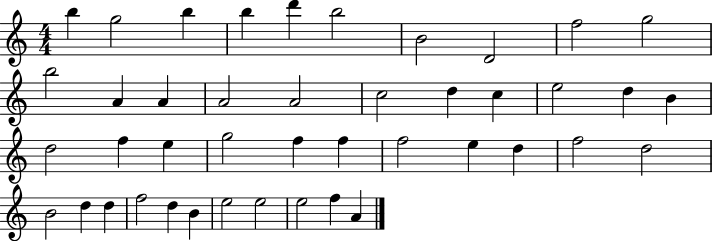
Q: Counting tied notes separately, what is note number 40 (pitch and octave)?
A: E5